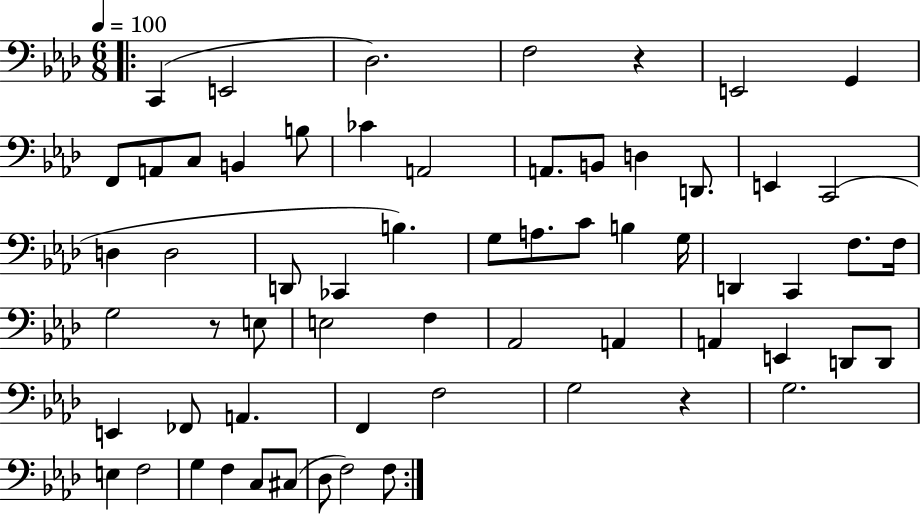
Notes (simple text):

C2/q E2/h Db3/h. F3/h R/q E2/h G2/q F2/e A2/e C3/e B2/q B3/e Cb4/q A2/h A2/e. B2/e D3/q D2/e. E2/q C2/h D3/q D3/h D2/e Cb2/q B3/q. G3/e A3/e. C4/e B3/q G3/s D2/q C2/q F3/e. F3/s G3/h R/e E3/e E3/h F3/q Ab2/h A2/q A2/q E2/q D2/e D2/e E2/q Fb2/e A2/q. F2/q F3/h G3/h R/q G3/h. E3/q F3/h G3/q F3/q C3/e C#3/e Db3/e F3/h F3/e